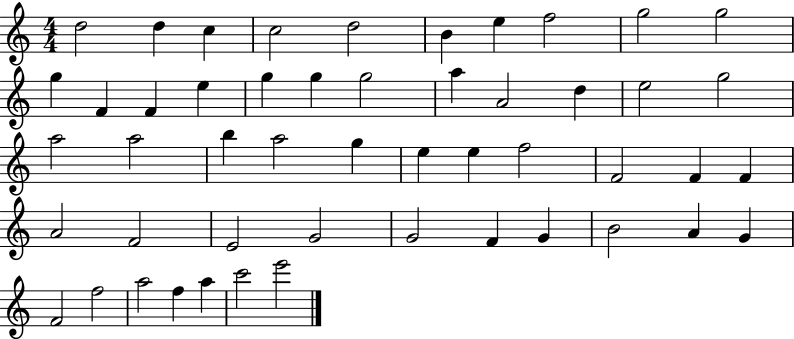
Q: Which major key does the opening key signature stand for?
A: C major